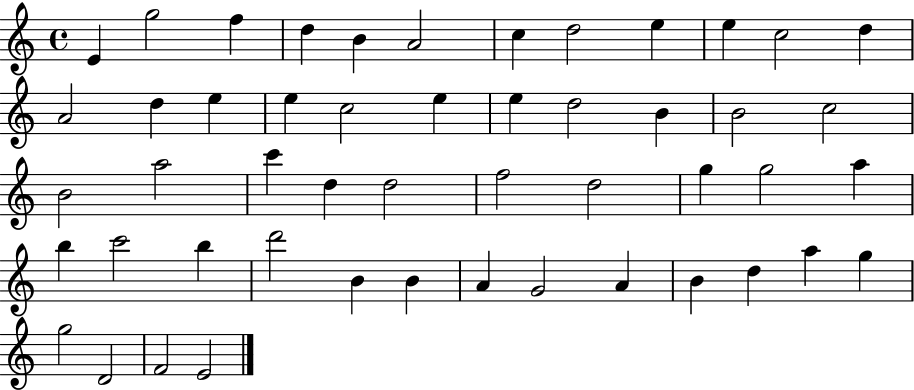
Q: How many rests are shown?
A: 0